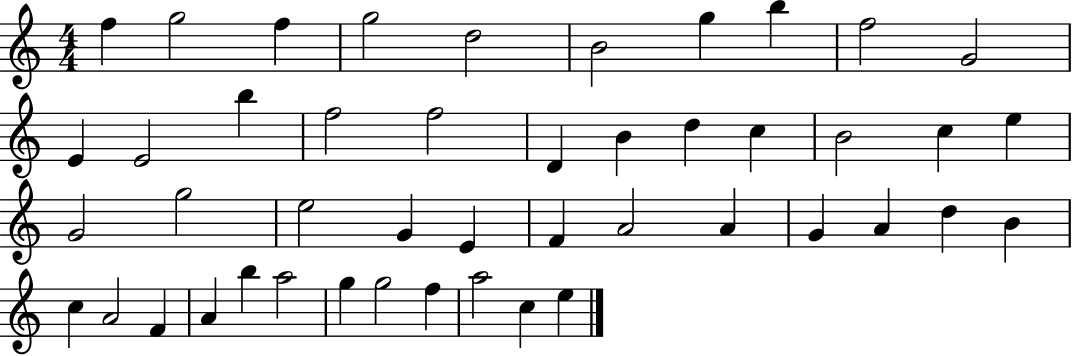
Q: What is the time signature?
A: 4/4